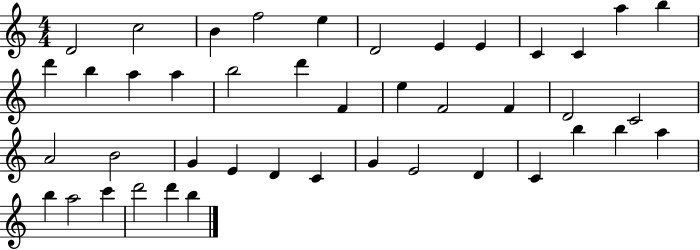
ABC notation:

X:1
T:
M:4/4
L:1/8
K:C
D4 c4 | B2 f4 e2 | D4 E2 E2 | C2 C2 a2 b2 |
d'2 b2 a2 a2 | b4 d'2 F2 | e2 F4 F2 | D4 C4 |
A4 B4 | G2 E2 D2 C2 | G2 E4 D2 | C2 b2 b2 a2 |
b2 a4 c'2 | d'4 d'2 b2 |]